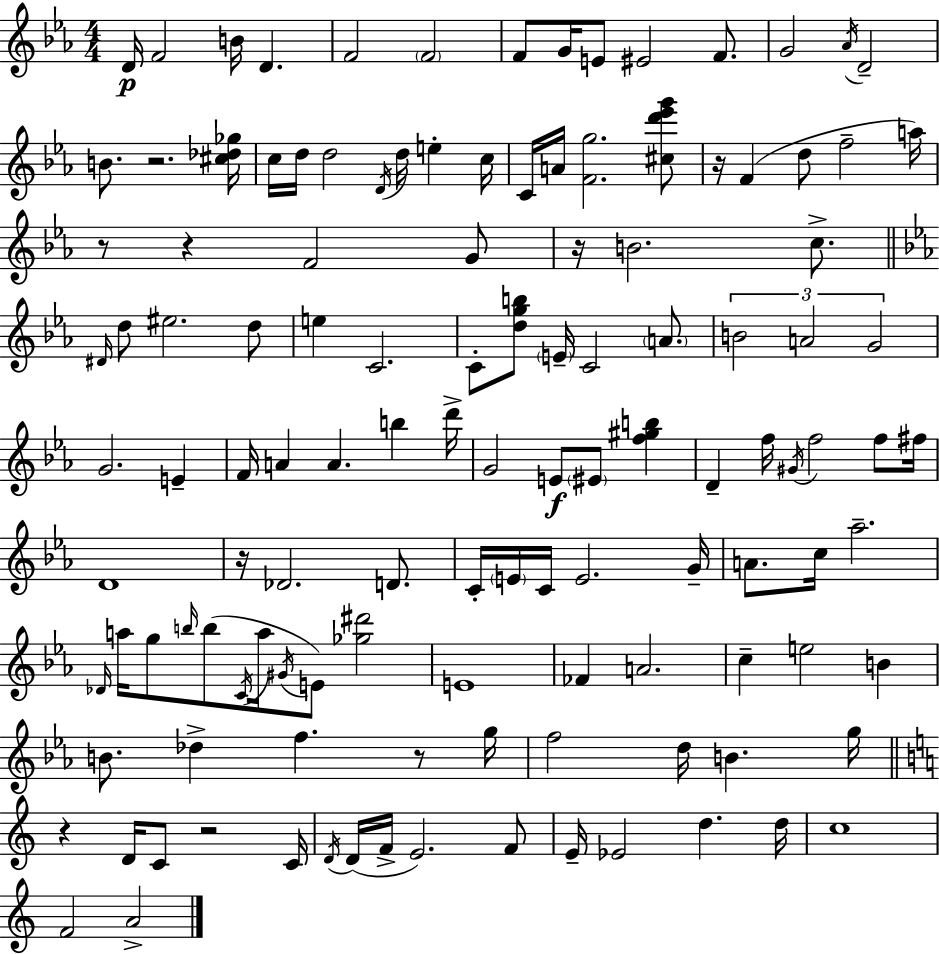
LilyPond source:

{
  \clef treble
  \numericTimeSignature
  \time 4/4
  \key c \minor
  d'16\p f'2 b'16 d'4. | f'2 \parenthesize f'2 | f'8 g'16 e'8 eis'2 f'8. | g'2 \acciaccatura { aes'16 } d'2-- | \break b'8. r2. <cis'' des'' ges''>16 | c''16 d''16 d''2 \acciaccatura { d'16 } d''16 e''4-. c''16 | c'16 a'16 <f' g''>2. <cis'' d''' ees''' g'''>8 | r16 f'4( d''8 f''2-- a''16) | \break r8 r4 f'2 g'8 | r16 b'2. c''8.-> | \bar "||" \break \key c \minor \grace { dis'16 } d''8 eis''2. d''8 | e''4 c'2. | c'8-. <d'' g'' b''>8 \parenthesize e'16-- c'2 \parenthesize a'8. | \tuplet 3/2 { b'2 a'2 g'2 } | \break g'2. e'4-- | f'16 a'4 a'4. b''4 d'''16-> | g'2 e'8\f \parenthesize eis'8 <f'' gis'' b''>4 | d'4-- f''16 \acciaccatura { gis'16 } f''2 f''8 fis''16 | \break d'1 | r16 des'2. d'8. | c'16-. \parenthesize e'16 c'16 e'2. g'16-- | a'8. c''16 aes''2.-- | \break \grace { des'16 } a''16 g''8 \grace { b''16 } b''8( \acciaccatura { c'16 } a''16 \acciaccatura { gis'16 }) e'8 <ges'' dis'''>2 | e'1 | fes'4 a'2. | c''4-- e''2 b'4 | \break b'8. des''4-> f''4. r8 g''16 | f''2 d''16 b'4. g''16 | \bar "||" \break \key a \minor r4 d'16 c'8 r2 c'16 | \acciaccatura { d'16 }( d'16 f'16-> e'2.) f'8 | e'16-- ees'2 d''4. d''16 | c''1 | \break f'2 a'2-> | \bar "|."
}